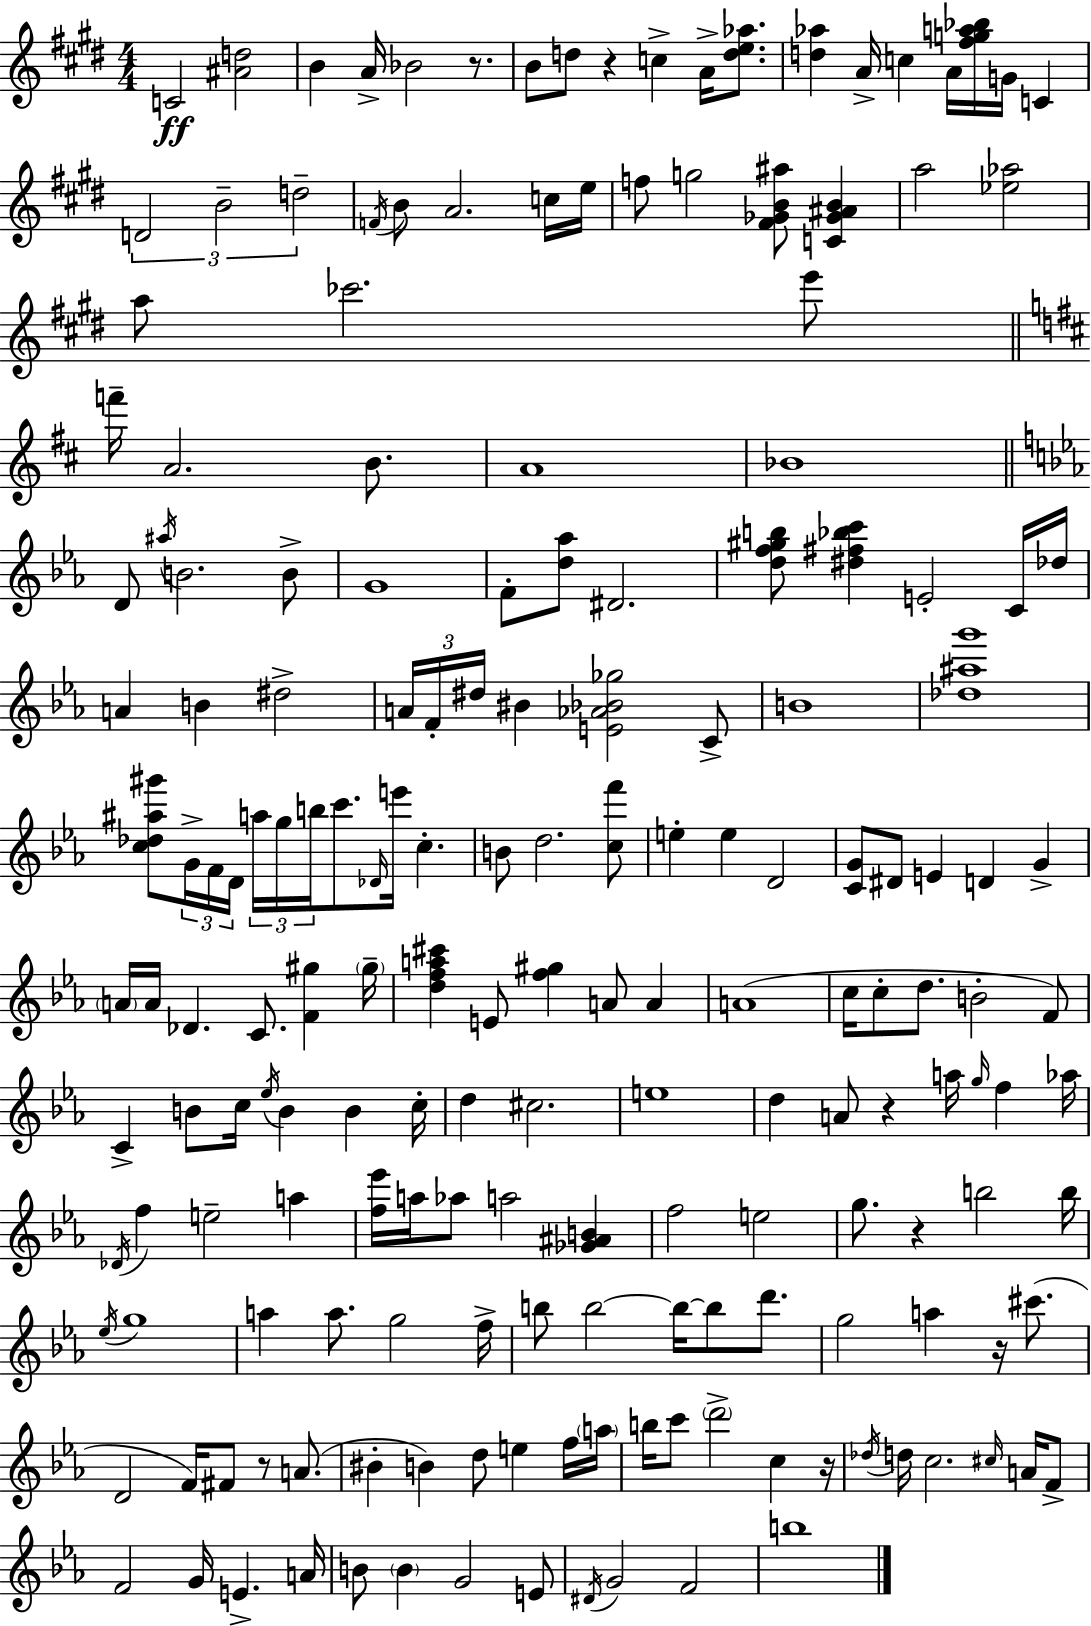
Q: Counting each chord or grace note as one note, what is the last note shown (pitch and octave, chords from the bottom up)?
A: B5